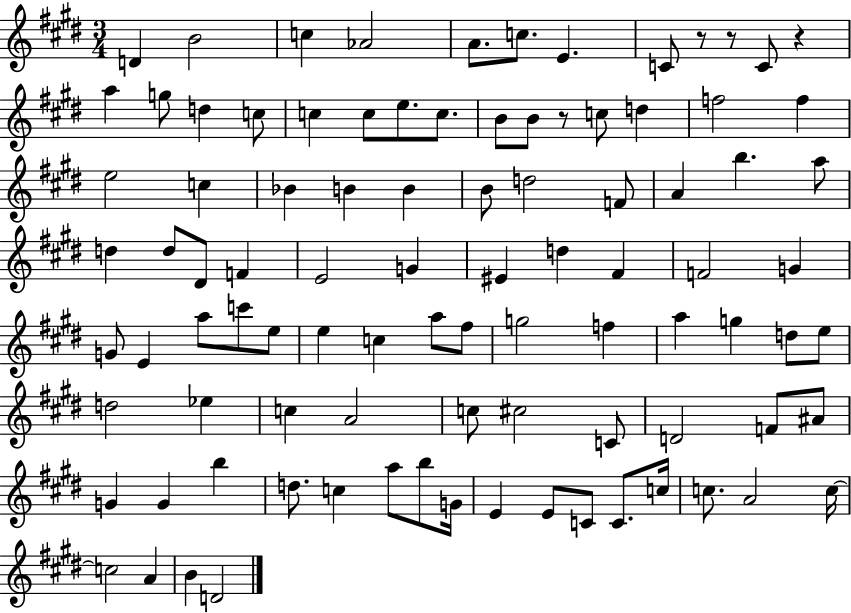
{
  \clef treble
  \numericTimeSignature
  \time 3/4
  \key e \major
  d'4 b'2 | c''4 aes'2 | a'8. c''8. e'4. | c'8 r8 r8 c'8 r4 | \break a''4 g''8 d''4 c''8 | c''4 c''8 e''8. c''8. | b'8 b'8 r8 c''8 d''4 | f''2 f''4 | \break e''2 c''4 | bes'4 b'4 b'4 | b'8 d''2 f'8 | a'4 b''4. a''8 | \break d''4 d''8 dis'8 f'4 | e'2 g'4 | eis'4 d''4 fis'4 | f'2 g'4 | \break g'8 e'4 a''8 c'''8 e''8 | e''4 c''4 a''8 fis''8 | g''2 f''4 | a''4 g''4 d''8 e''8 | \break d''2 ees''4 | c''4 a'2 | c''8 cis''2 c'8 | d'2 f'8 ais'8 | \break g'4 g'4 b''4 | d''8. c''4 a''8 b''8 g'16 | e'4 e'8 c'8 c'8. c''16 | c''8. a'2 c''16~ | \break c''2 a'4 | b'4 d'2 | \bar "|."
}